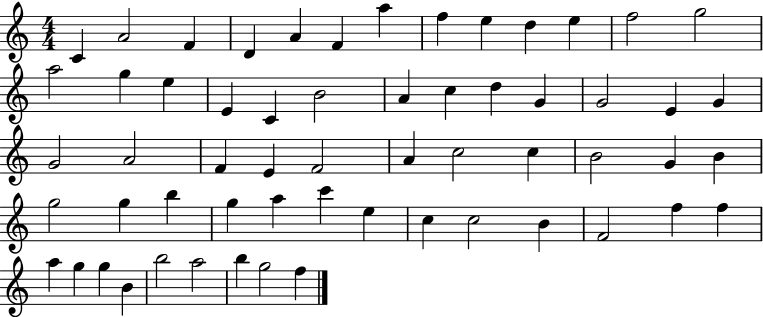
{
  \clef treble
  \numericTimeSignature
  \time 4/4
  \key c \major
  c'4 a'2 f'4 | d'4 a'4 f'4 a''4 | f''4 e''4 d''4 e''4 | f''2 g''2 | \break a''2 g''4 e''4 | e'4 c'4 b'2 | a'4 c''4 d''4 g'4 | g'2 e'4 g'4 | \break g'2 a'2 | f'4 e'4 f'2 | a'4 c''2 c''4 | b'2 g'4 b'4 | \break g''2 g''4 b''4 | g''4 a''4 c'''4 e''4 | c''4 c''2 b'4 | f'2 f''4 f''4 | \break a''4 g''4 g''4 b'4 | b''2 a''2 | b''4 g''2 f''4 | \bar "|."
}